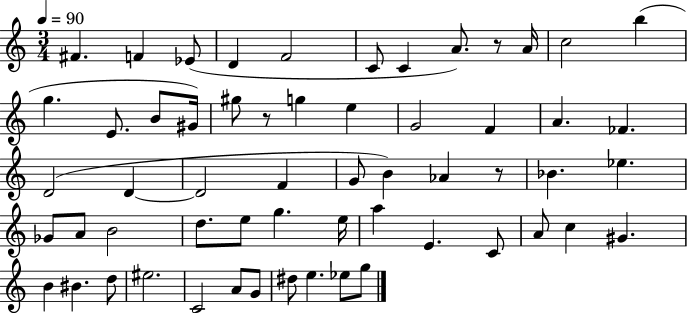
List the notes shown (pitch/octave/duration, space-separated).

F#4/q. F4/q Eb4/e D4/q F4/h C4/e C4/q A4/e. R/e A4/s C5/h B5/q G5/q. E4/e. B4/e G#4/s G#5/e R/e G5/q E5/q G4/h F4/q A4/q. Fb4/q. D4/h D4/q D4/h F4/q G4/e B4/q Ab4/q R/e Bb4/q. Eb5/q. Gb4/e A4/e B4/h D5/e. E5/e G5/q. E5/s A5/q E4/q. C4/e A4/e C5/q G#4/q. B4/q B#4/q. D5/e E#5/h. C4/h A4/e G4/e D#5/e E5/q. Eb5/e G5/e